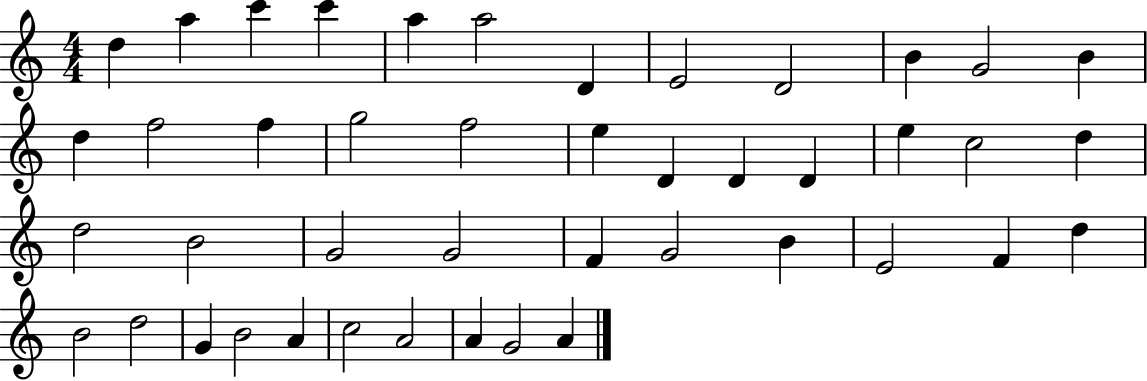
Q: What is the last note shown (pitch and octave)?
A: A4